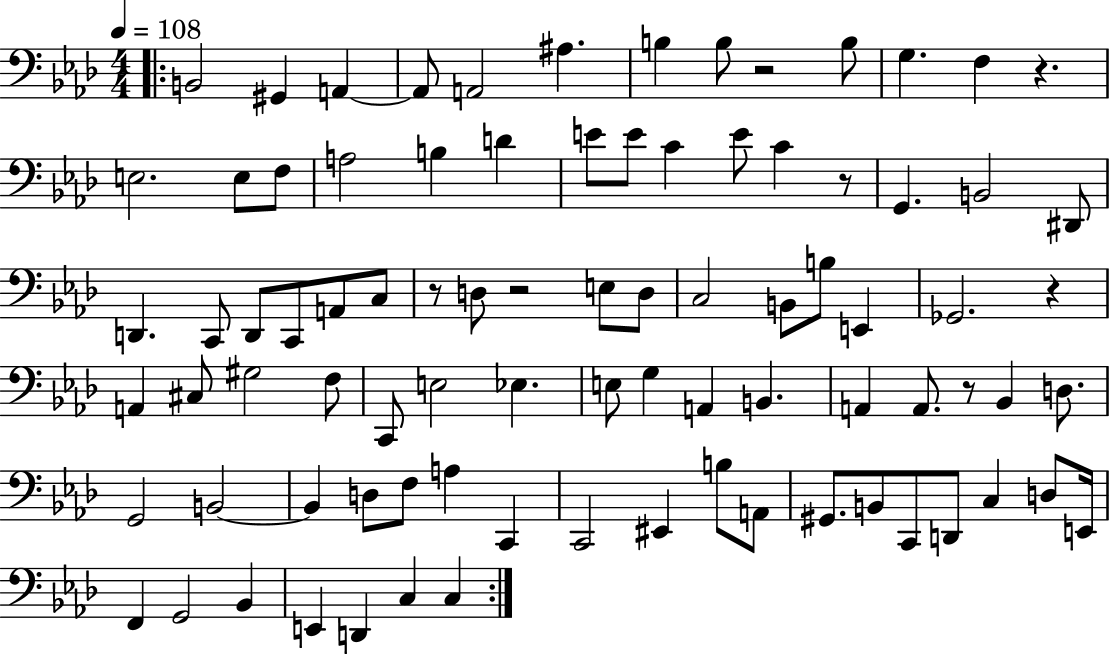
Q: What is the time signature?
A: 4/4